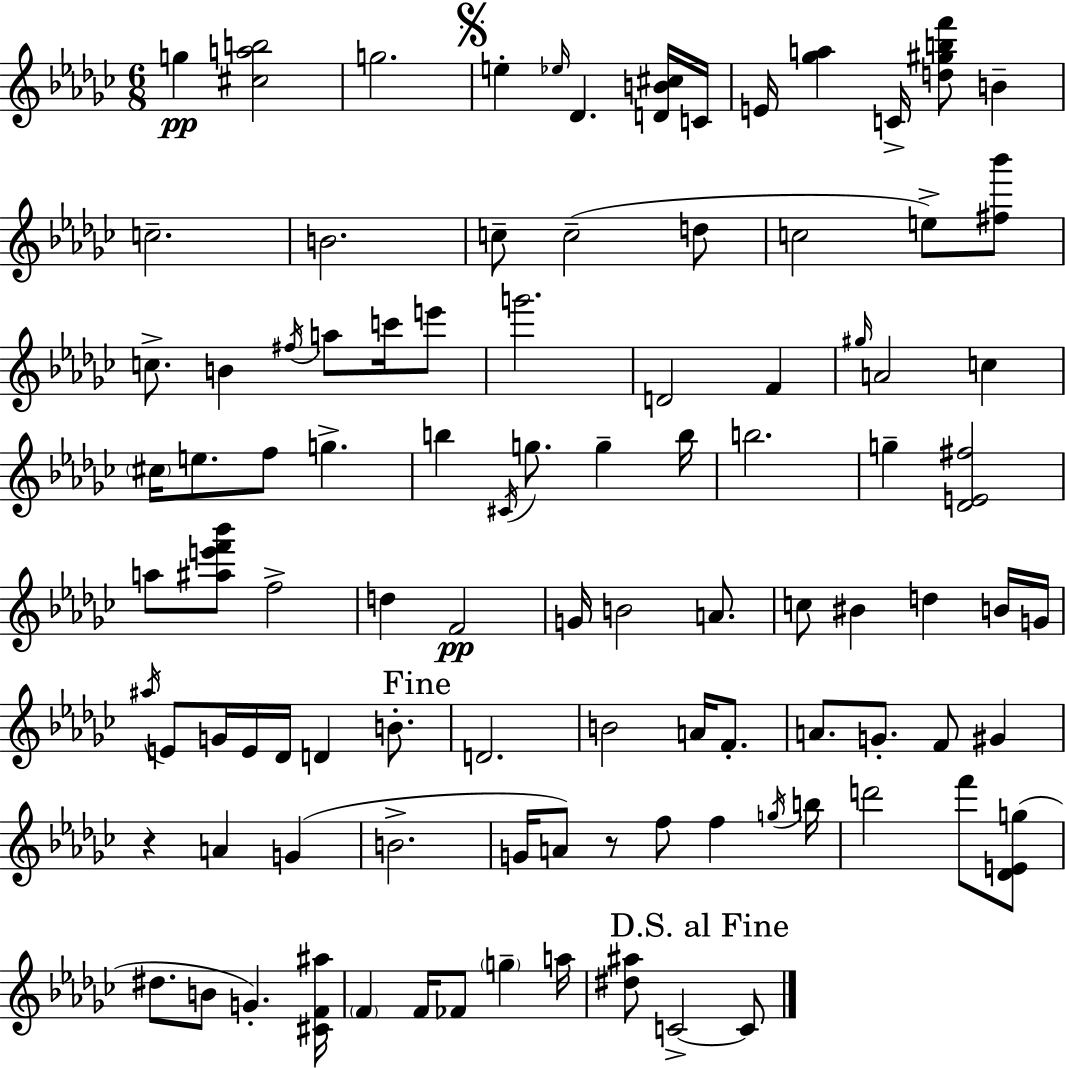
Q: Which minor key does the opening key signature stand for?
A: Eb minor